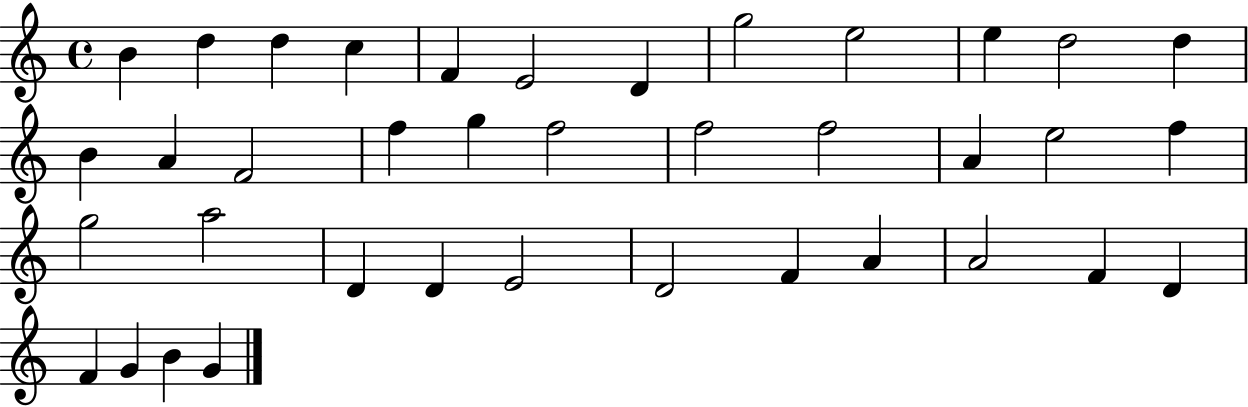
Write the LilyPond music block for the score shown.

{
  \clef treble
  \time 4/4
  \defaultTimeSignature
  \key c \major
  b'4 d''4 d''4 c''4 | f'4 e'2 d'4 | g''2 e''2 | e''4 d''2 d''4 | \break b'4 a'4 f'2 | f''4 g''4 f''2 | f''2 f''2 | a'4 e''2 f''4 | \break g''2 a''2 | d'4 d'4 e'2 | d'2 f'4 a'4 | a'2 f'4 d'4 | \break f'4 g'4 b'4 g'4 | \bar "|."
}